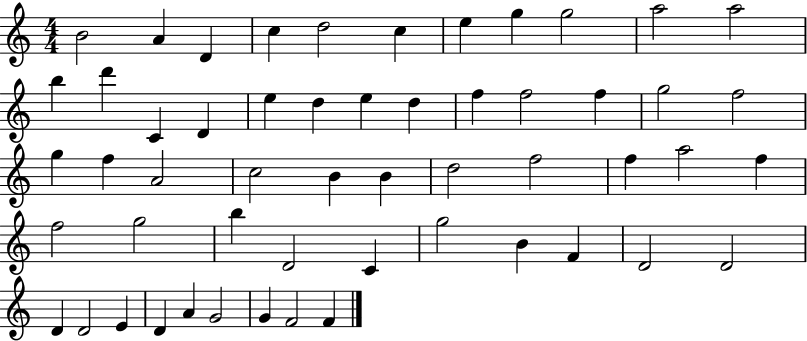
X:1
T:
M:4/4
L:1/8
K:C
B4 A2 D2 | c2 d4 c2 | e2 g2 g4 | a4 a4 |
b2 d'2 C2 D2 | e2 d2 e2 d2 | f2 f4 f2 | g4 f4 |
g2 f2 A4 | c4 B2 B2 | d4 f4 | f2 a4 f2 |
f4 g4 | b2 D4 C2 | g4 B2 F2 | D4 D4 |
D2 D4 E2 | D2 A2 G4 | G2 F4 F2 |]